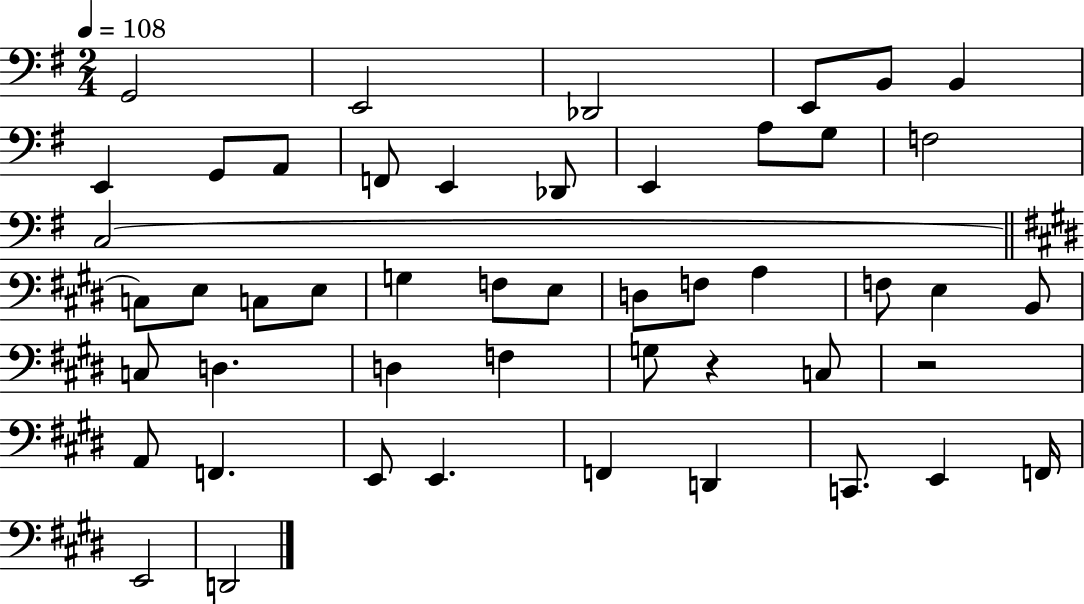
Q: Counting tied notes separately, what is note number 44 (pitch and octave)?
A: E2